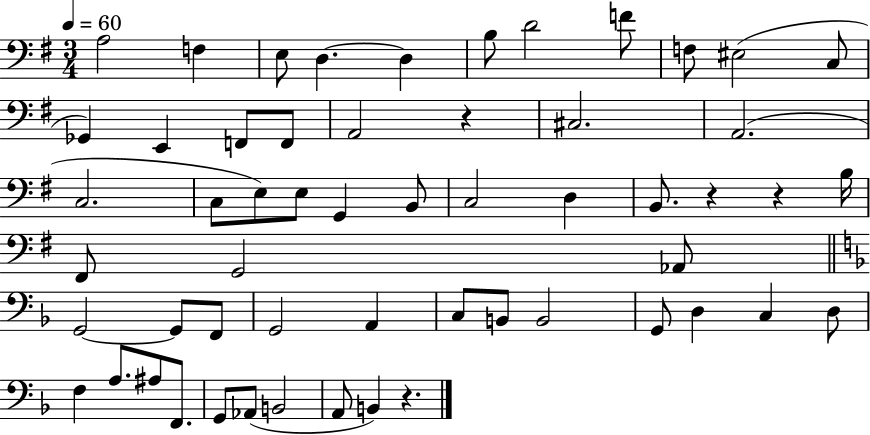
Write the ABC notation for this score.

X:1
T:
M:3/4
L:1/8
Q:1/4=60
K:G clef=bass
A,4 =F,2 | E, D,3- D,2 | B, D4 =F | =F, (^E,4 C, |
_G,,2) E,,2 =F,, =F,, | A,,4 z2 | ^C,6 | (A,,6 |
C,6 | C, E,) E, G,,2 B,, | C,4 D,2 | B,,3/2 z2 z2 B,/2 |
F,, G,,4 _A,, ||
K:Dm clef=bass
G,,4- G,, F,, | G,,4 A,,2 | C, =B,, =B,,4 | G,, D,2 C,2 D, |
F,2 A,3/2 ^A, F,,3/2 | G,, (_A,, =B,,4 | A,, =B,,2) z3 |]